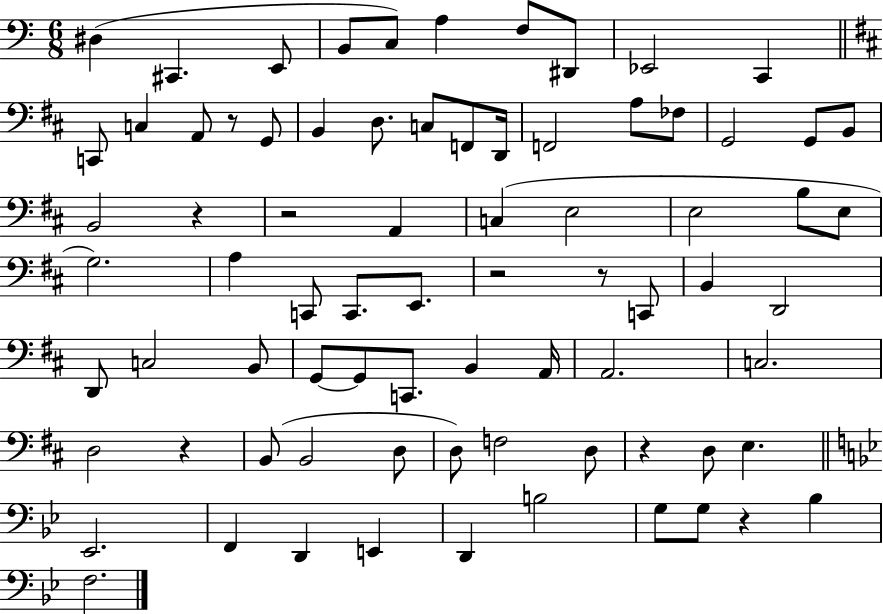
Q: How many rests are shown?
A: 8